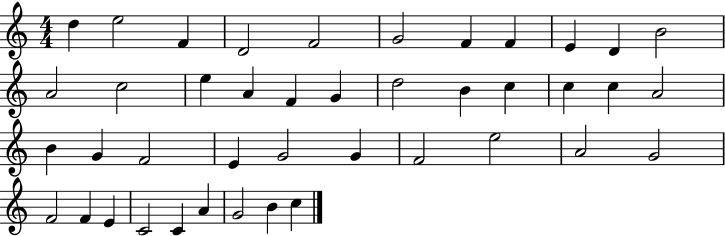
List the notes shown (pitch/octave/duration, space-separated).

D5/q E5/h F4/q D4/h F4/h G4/h F4/q F4/q E4/q D4/q B4/h A4/h C5/h E5/q A4/q F4/q G4/q D5/h B4/q C5/q C5/q C5/q A4/h B4/q G4/q F4/h E4/q G4/h G4/q F4/h E5/h A4/h G4/h F4/h F4/q E4/q C4/h C4/q A4/q G4/h B4/q C5/q